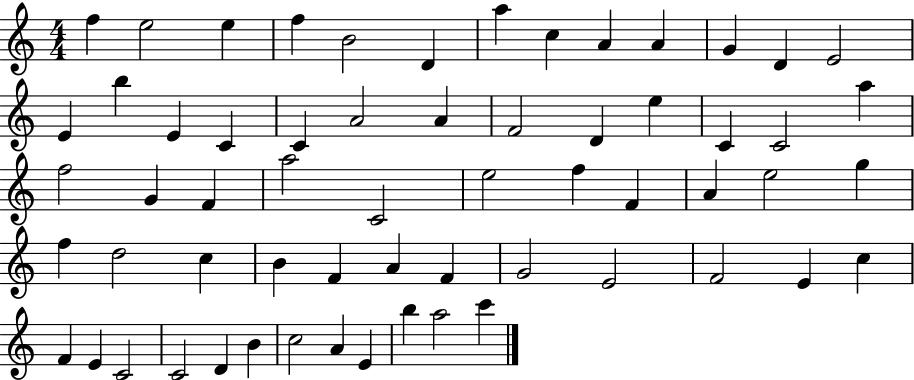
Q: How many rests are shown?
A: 0